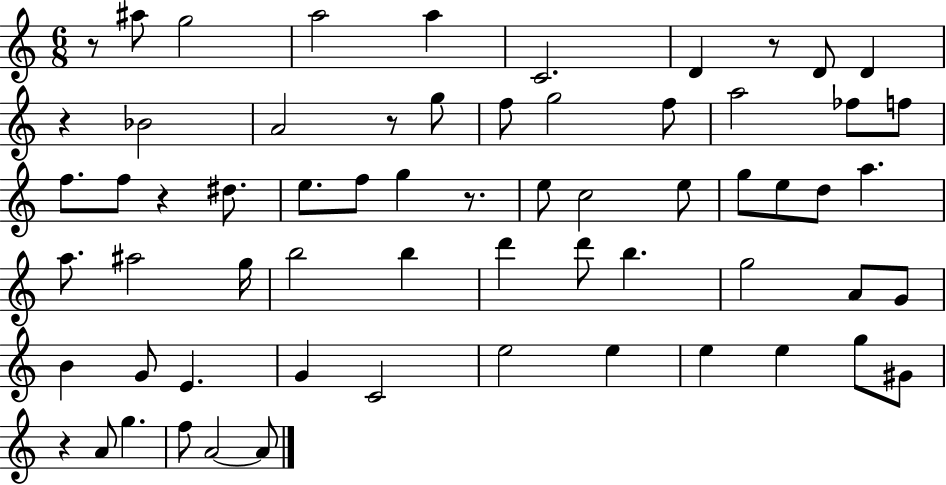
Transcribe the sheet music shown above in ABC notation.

X:1
T:
M:6/8
L:1/8
K:C
z ^a g4 | a4 a2 | C6 | D2 z D D2 |
z2 _B4 | A4 z g | f g4 f | a4 _f =f |
f3/2 f z2 ^d3/2 | e3/2 f g2 z3/2 | e c4 e | g e d a3 |
a3/2 ^a4 g/2 | b4 b2 | d'2 d' b3 | g4 A G |
B2 G E3 | G2 C4 | e4 e2 | e2 e2 g ^G |
z2 A g3 | f A4- A |]